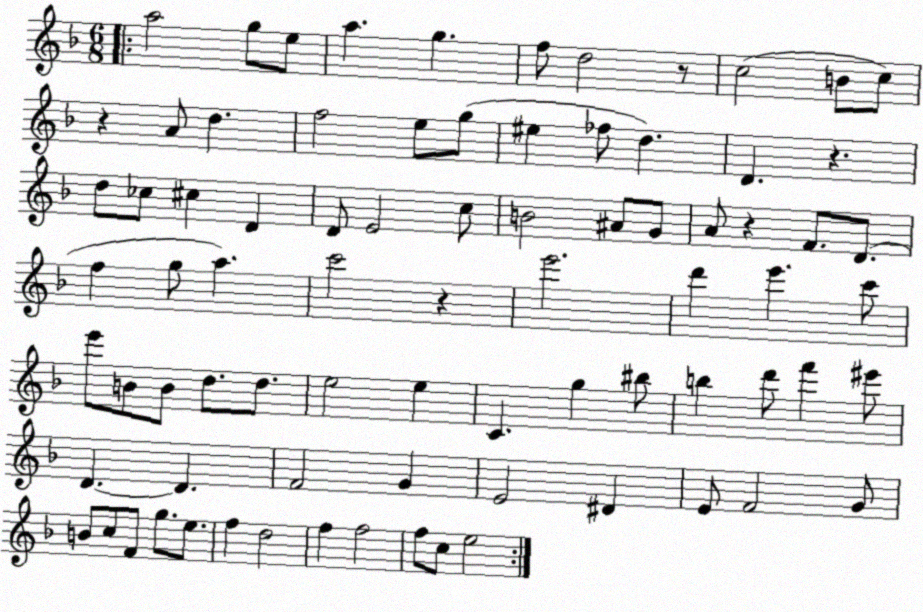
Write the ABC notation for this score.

X:1
T:
M:6/8
L:1/8
K:F
|: a4 g e | a3 g3 | f d4 z | (c4 =B c) |
z2 A d3 | f4 e (g | ^e2 _f d3) | D3 z3 |
d _c ^c2 D2 | D E4 c | =B4 ^A G | A z2 F3/2 (D3/2 |
f2 g a3) | c'4 z2 | e'6 | d'2 e'3 c' |
e' =B =B d3/2 d3/2 | e4 e2 | C3 g2 ^b | =b2 d' f'2 ^e' |
D3- D3 | F4 G2 | E4 ^D2 | E F4 G |
=B c F g3/2 e3/2 | f2 d4 | f2 f4 | f c e4 :|